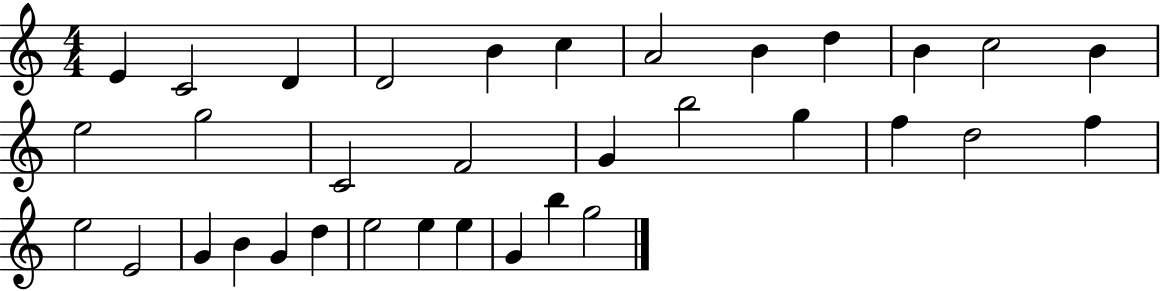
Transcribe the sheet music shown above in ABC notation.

X:1
T:
M:4/4
L:1/8
K:C
E2 C4 D2 | D4 B2 c2 | A4 B2 d2 | B2 c4 B2 |
e4 g4 | C4 F4 | G2 b4 g2 | f2 d4 f2 |
e4 E4 | G2 B2 G2 d2 | e4 e2 e2 | G2 b2 g4 |]